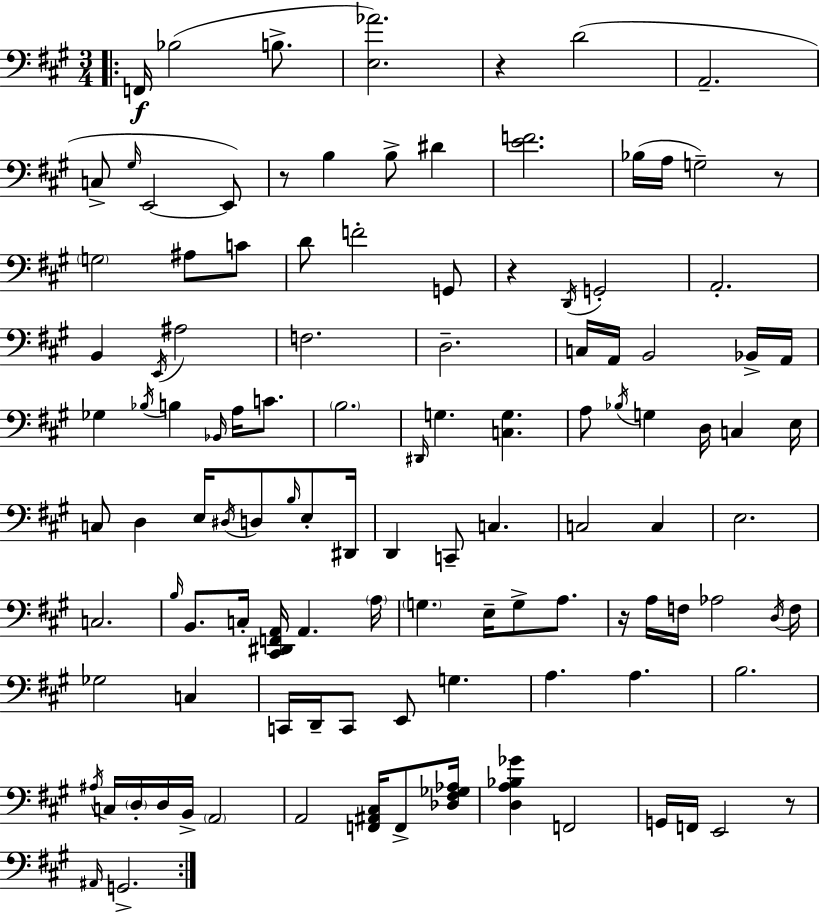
{
  \clef bass
  \numericTimeSignature
  \time 3/4
  \key a \major
  \repeat volta 2 { \bar ".|:" f,16\f bes2( b8.-> | <e aes'>2.) | r4 d'2( | a,2.-- | \break c8-> \grace { gis16 } e,2~ e,8) | r8 b4 b8-> dis'4 | <e' f'>2. | bes16( a16 g2--) r8 | \break \parenthesize g2 ais8 c'8 | d'8 f'2-. g,8 | r4 \acciaccatura { d,16 } g,2-. | a,2.-. | \break b,4 \acciaccatura { e,16 } ais2 | f2. | d2.-- | c16 a,16 b,2 bes,16-> a,16 | \break ges4 \acciaccatura { bes16 } b4 \grace { bes,16 } a16 c'8. | \parenthesize b2. | \grace { dis,16 } g4. <c g>4. | a8 \acciaccatura { bes16 } g4 d16 c4 e16 | \break c8 d4 e16 \acciaccatura { dis16 } d8 \grace { b16 } e8-. dis,16 | d,4 c,8-- c4. | c2 c4 | e2. | \break c2. | \grace { b16 } b,8. c16-. <cis, dis, f, a,>16 a,4. \parenthesize a16 | \parenthesize g4. e16-- g8-> a8. | r16 a16 f16 aes2 \acciaccatura { d16 } f16 | \break ges2 c4 | c,16 d,16-- c,8 e,8 g4. | a4. a4. | b2. | \break \acciaccatura { ais16 } c16 \parenthesize d16-. d16 b,16-> \parenthesize a,2 | a,2 <f, ais, cis>16 f,8-> <des fis ges aes>16 | <d a bes ges'>4 f,2 | g,16 f,16 e,2 r8 | \break \grace { ais,16 } g,2.-> | }
}